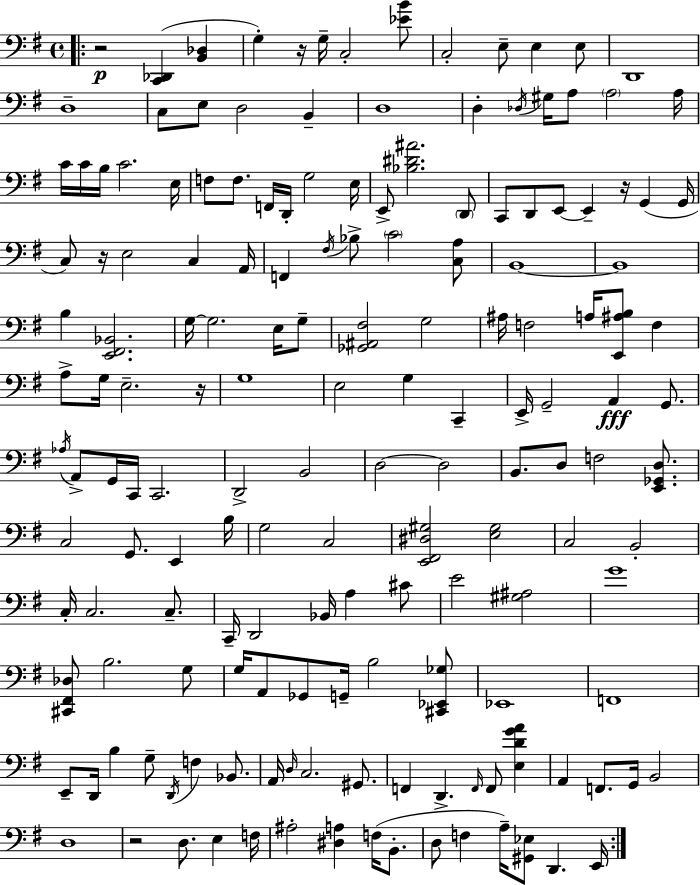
X:1
T:
M:C
L:1/8
K:Em clef=bass
|: !p!z4 ([C,,_D,,]2 [B,,_D,]2 | .G,2) z/2 !tenuto!G,/2 .C,4 [_EB] | .C,4 !tenuto!E, E,2 E, | D,,8 |
!tenuto!D,8 | C, E, D,4 !tenuto!B,,2 | D,8 | .D,2 {/_D,/2} ^G,/2 A, A,4 A,/2 |
C/2 C/2 B,/2 C6 E,/2 | =F, =F,3/2 =F,,/2 .D,,/2 G,4 E,/2 | !accent!E,, [_B,^D^A]6 =D,, | C,, D,, E,,- !tenuto!E,,2 z/2 (G,,2 G,,/2 |
C,) z/2 E,4 C,2 A,,/2 | =F,,2 {/^F,/2} !accent!_B, C4 [C,A,] | B,,8- | B,,8 |
B,2 [E,,F,,_B,,]6 | G,/2- G,6 E,/2 !tenuto!G, | [_G,,^A,,F,]4 =G,4 | ^A,/2 =F,4 =A,/2 [E,,^A,B,] =F,2 |
!accent!A, G,/2 !tenuto!E,6 z/2 | G,8 | E,4 G,2 !tenuto!C,,2 | !accent!E,,/2 !tenuto!G,,4 !fff!A,,2 G,,3/2 |
{/_A,/2} !accent!=A,, G,,/2 C,,/2 C,,6 | !accent!D,,4 B,,4 | D,4- D,4 | B,,3/2 D, =F,4 [E,,_G,,D,]3/2 |
C,4 G,,3/2 E,,2 B,/2 | G,4 C,4 | [E,,F,,^D,^G,]4 [E,^G,]4 | C,4 .B,,4 |
.C,/2 C,6 !tenuto!C,3/2 | !tenuto!C,,/2 D,,4 _B,,/2 A,2 ^C | E4 [^G,^A,]4 | G8 |
[^C,,F,,_D,] B,6 G, | G,/2 A,, _G,, !tenuto!=G,,/2 B,4 [^C,,_E,,_G,] | _E,,8 | =F,,8 |
!tenuto!E,, D,,/2 B,2 !tenuto!G, {/D,,/2} =F,2 _B,,3/2 | A,,/2 {D,/2} C,6 ^G,,3/2 | =F,,2 !accent!D,,3 {=F,,/2} =F,, [E,DGA]2 | A,,2 =F,,3/2 G,,/2 B,,4 |
D,8 | z4 D,3/2 E,2 =F,/2 | .^A,4 [^D,=A,]2 (=F,/2 .B,,3/2 | D, =F,2 !tenuto!A,/2) [^G,,_E,] D,,3 =E,,/2 :|